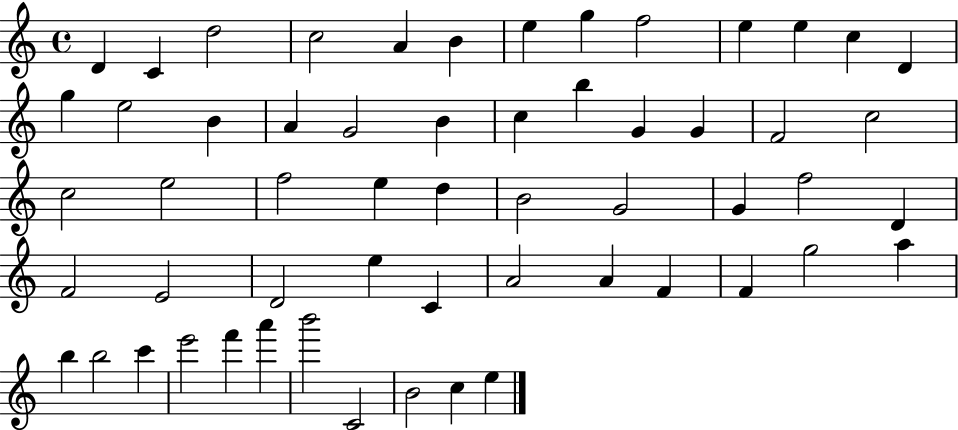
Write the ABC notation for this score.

X:1
T:
M:C
L:1/8
K:C
D2 C2 d4 | c4 A2 B2 | e2 g2 f4 | e2 e2 c2 D2 |
g2 e4 B2 | A2 G4 B2 | c2 b2 G2 G2 | F4 c4 |
c4 e4 | f4 e2 d2 | B4 G4 | G2 f4 D2 |
F4 E4 | D4 e2 C2 | A4 A2 F2 | F2 g4 a2 |
b2 b4 c'2 | e'4 f'2 a'2 | b'4 C4 | B4 c2 e2 |]